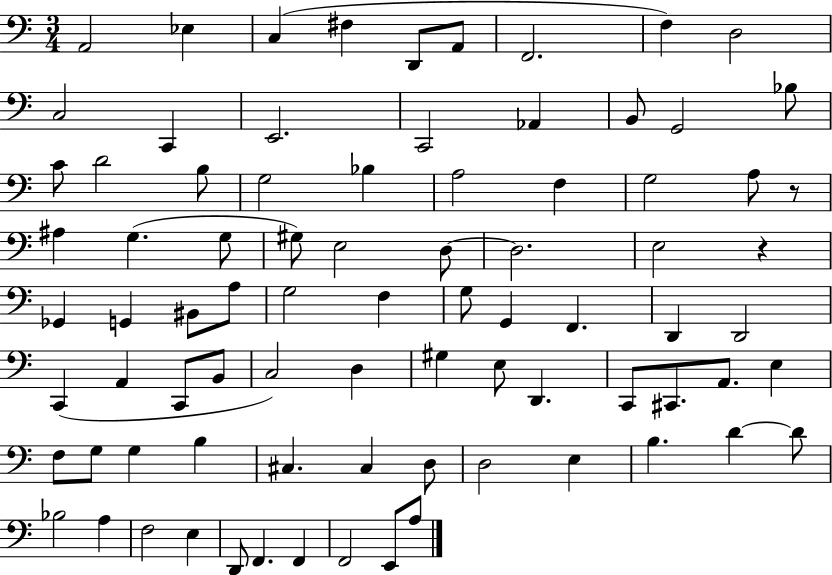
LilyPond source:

{
  \clef bass
  \numericTimeSignature
  \time 3/4
  \key c \major
  a,2 ees4 | c4( fis4 d,8 a,8 | f,2. | f4) d2 | \break c2 c,4 | e,2. | c,2 aes,4 | b,8 g,2 bes8 | \break c'8 d'2 b8 | g2 bes4 | a2 f4 | g2 a8 r8 | \break ais4 g4.( g8 | gis8) e2 d8~ | d2. | e2 r4 | \break ges,4 g,4 bis,8 a8 | g2 f4 | g8 g,4 f,4. | d,4 d,2 | \break c,4( a,4 c,8 b,8 | c2) d4 | gis4 e8 d,4. | c,8 cis,8. a,8. e4 | \break f8 g8 g4 b4 | cis4. cis4 d8 | d2 e4 | b4. d'4~ d'8 | \break bes2 a4 | f2 e4 | d,8 f,4. f,4 | f,2 e,8 a8 | \break \bar "|."
}